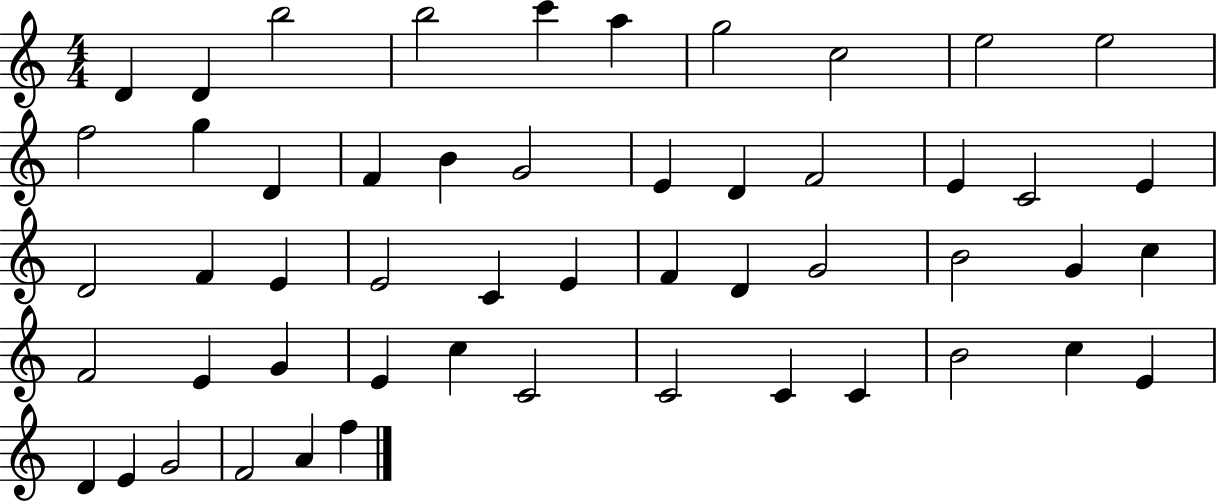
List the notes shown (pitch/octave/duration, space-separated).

D4/q D4/q B5/h B5/h C6/q A5/q G5/h C5/h E5/h E5/h F5/h G5/q D4/q F4/q B4/q G4/h E4/q D4/q F4/h E4/q C4/h E4/q D4/h F4/q E4/q E4/h C4/q E4/q F4/q D4/q G4/h B4/h G4/q C5/q F4/h E4/q G4/q E4/q C5/q C4/h C4/h C4/q C4/q B4/h C5/q E4/q D4/q E4/q G4/h F4/h A4/q F5/q